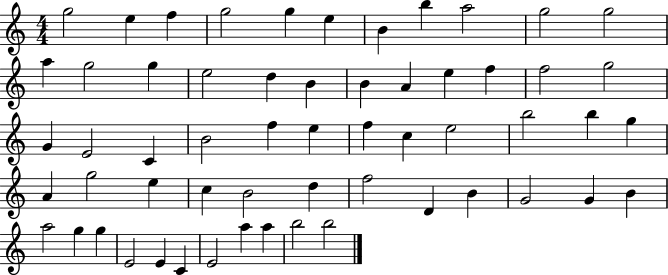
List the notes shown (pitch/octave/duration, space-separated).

G5/h E5/q F5/q G5/h G5/q E5/q B4/q B5/q A5/h G5/h G5/h A5/q G5/h G5/q E5/h D5/q B4/q B4/q A4/q E5/q F5/q F5/h G5/h G4/q E4/h C4/q B4/h F5/q E5/q F5/q C5/q E5/h B5/h B5/q G5/q A4/q G5/h E5/q C5/q B4/h D5/q F5/h D4/q B4/q G4/h G4/q B4/q A5/h G5/q G5/q E4/h E4/q C4/q E4/h A5/q A5/q B5/h B5/h